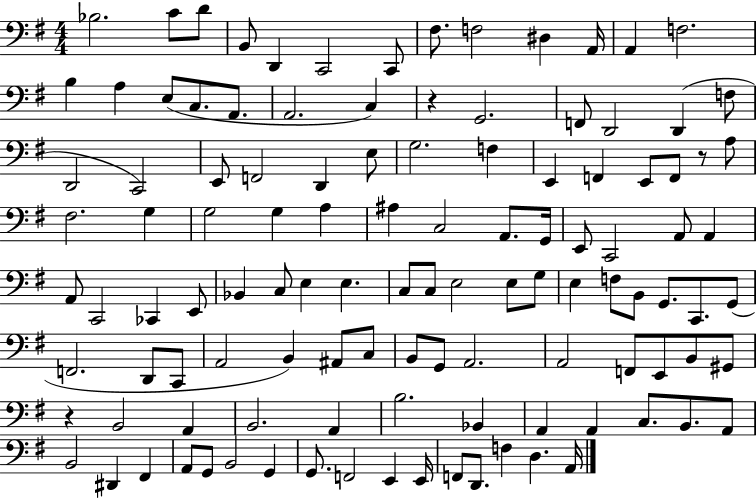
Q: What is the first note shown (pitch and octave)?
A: Bb3